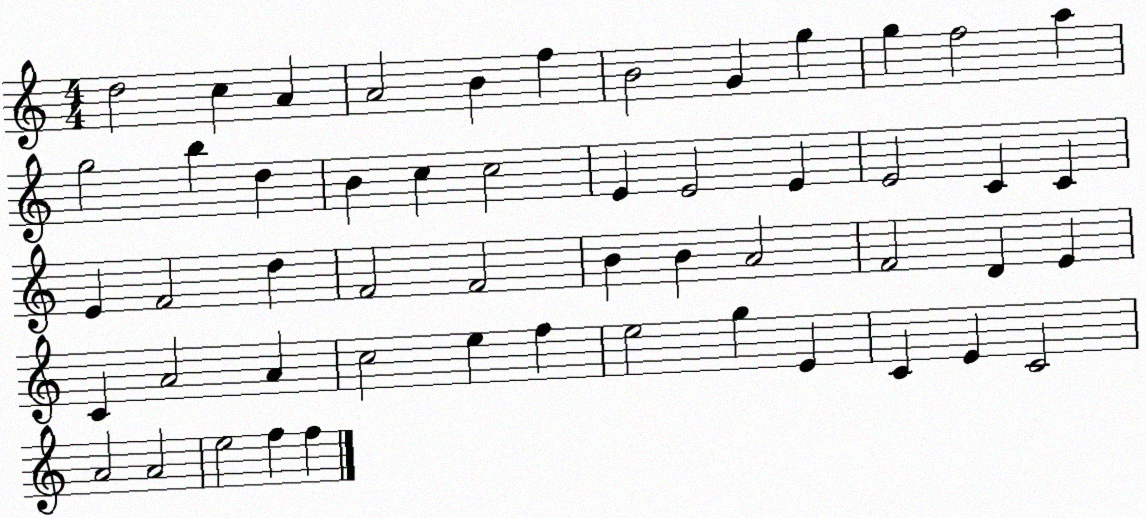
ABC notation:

X:1
T:
M:4/4
L:1/8
K:C
d4 c2 A2 | A4 B2 f2 | B4 G2 g2 | g2 f4 a2 |
g4 b2 d2 | B2 c2 c4 | E2 E4 E2 | E4 C2 C2 |
E2 F4 d2 | F4 F4 | B2 B2 A4 | F4 D2 E2 |
C2 A4 A2 | c4 e2 f2 | e4 g2 E2 | C2 E2 C4 |
A4 A4 | e4 f2 f2 |]